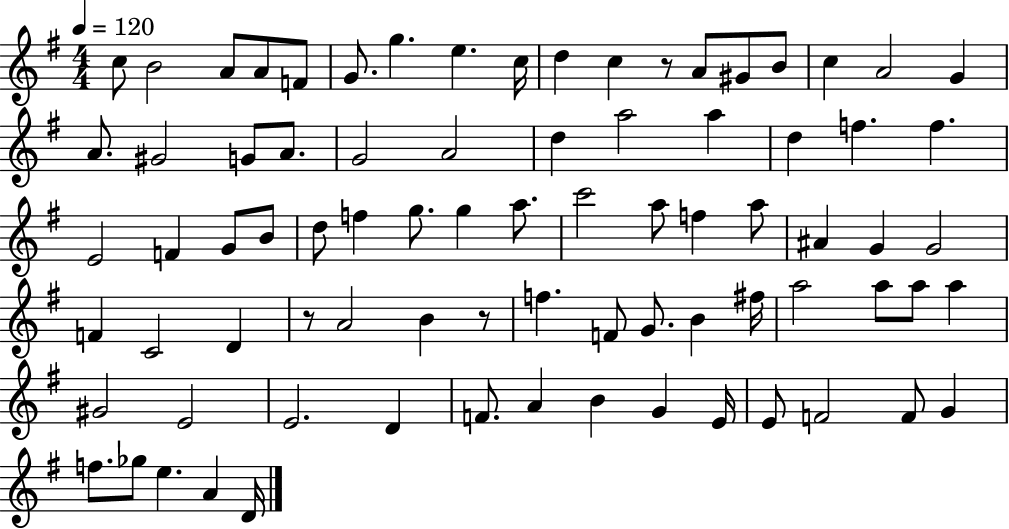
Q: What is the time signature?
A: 4/4